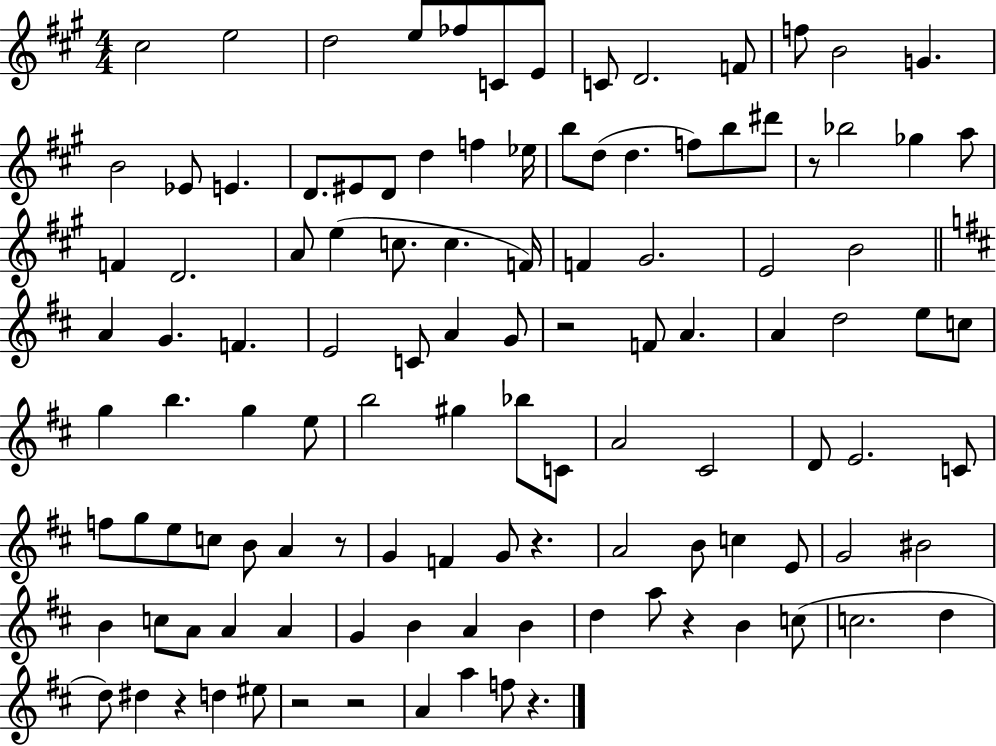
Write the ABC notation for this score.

X:1
T:
M:4/4
L:1/8
K:A
c4 e4 | d4 e _f =C E | =C D6 =F | =f B4 =G3 |
B4 _E =E3 | D3/2 ^E D d2 =f2 _e/2 | b (d d3 =f) b ^d' | z _b4 _g2 a |
=F2 D6 | A (e2 =c3/2 =c3 =F/2) | =F2 G6 | E4 B4 ||
K:Bm
A2 G3 =F3 | E4 =C A2 G | z4 =F A3 | A2 d4 e =c |
g2 b3 g2 e | b4 ^g2 _b =C | A4 C4 | D E6 =C |
=f g e =c B A2 z | G2 =F2 G z3 | A4 B =c2 E | G4 ^B4 |
B2 =c A A2 A2 | G2 B2 A2 B2 | d2 a z2 B2 (=c | =c6 d2 |
d) ^d2 z2 =d2 ^e | z4 z4 | A2 a2 =f z3 |]